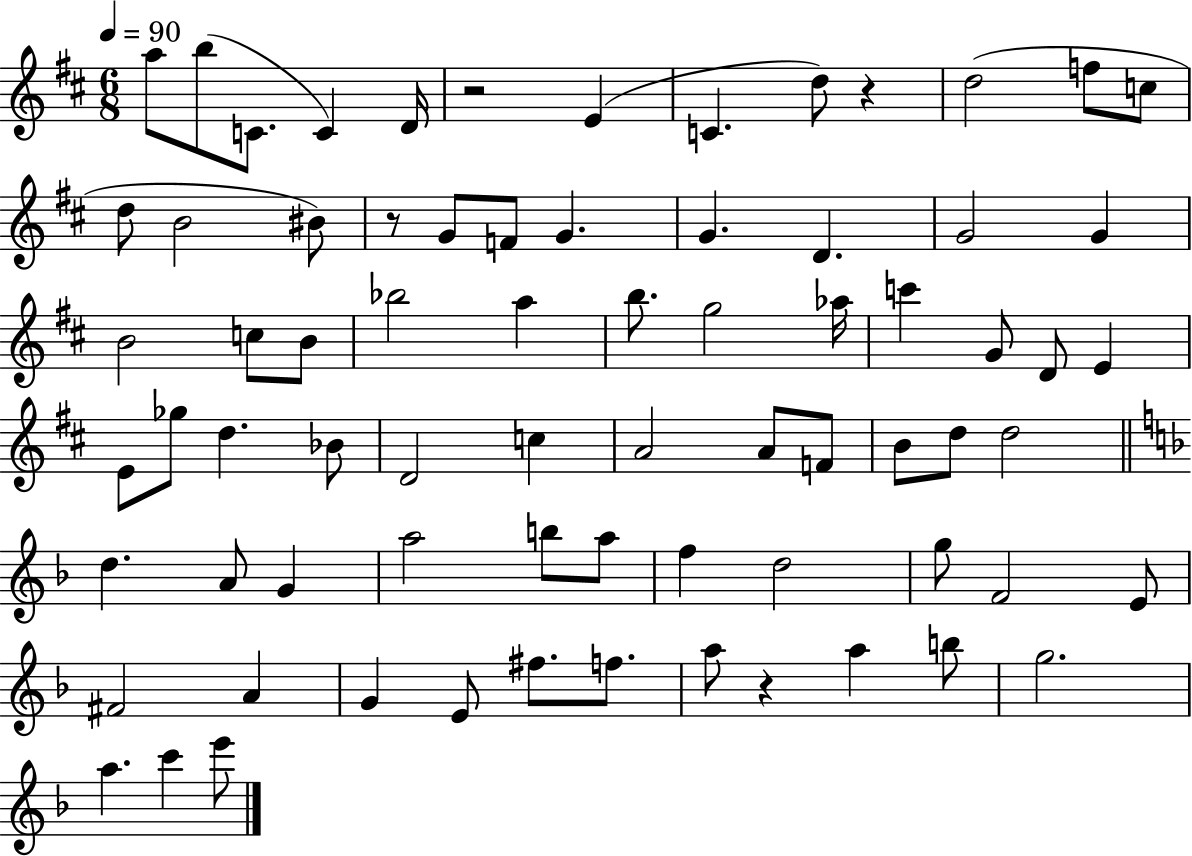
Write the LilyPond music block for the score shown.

{
  \clef treble
  \numericTimeSignature
  \time 6/8
  \key d \major
  \tempo 4 = 90
  a''8 b''8( c'8. c'4) d'16 | r2 e'4( | c'4. d''8) r4 | d''2( f''8 c''8 | \break d''8 b'2 bis'8) | r8 g'8 f'8 g'4. | g'4. d'4. | g'2 g'4 | \break b'2 c''8 b'8 | bes''2 a''4 | b''8. g''2 aes''16 | c'''4 g'8 d'8 e'4 | \break e'8 ges''8 d''4. bes'8 | d'2 c''4 | a'2 a'8 f'8 | b'8 d''8 d''2 | \break \bar "||" \break \key d \minor d''4. a'8 g'4 | a''2 b''8 a''8 | f''4 d''2 | g''8 f'2 e'8 | \break fis'2 a'4 | g'4 e'8 fis''8. f''8. | a''8 r4 a''4 b''8 | g''2. | \break a''4. c'''4 e'''8 | \bar "|."
}